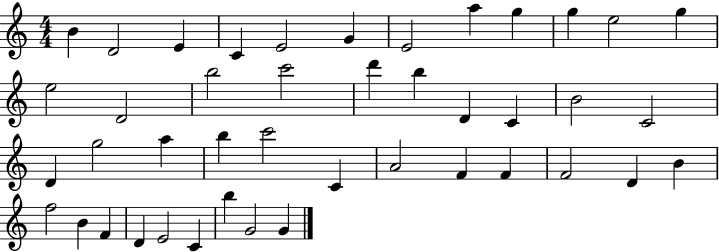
{
  \clef treble
  \numericTimeSignature
  \time 4/4
  \key c \major
  b'4 d'2 e'4 | c'4 e'2 g'4 | e'2 a''4 g''4 | g''4 e''2 g''4 | \break e''2 d'2 | b''2 c'''2 | d'''4 b''4 d'4 c'4 | b'2 c'2 | \break d'4 g''2 a''4 | b''4 c'''2 c'4 | a'2 f'4 f'4 | f'2 d'4 b'4 | \break f''2 b'4 f'4 | d'4 e'2 c'4 | b''4 g'2 g'4 | \bar "|."
}